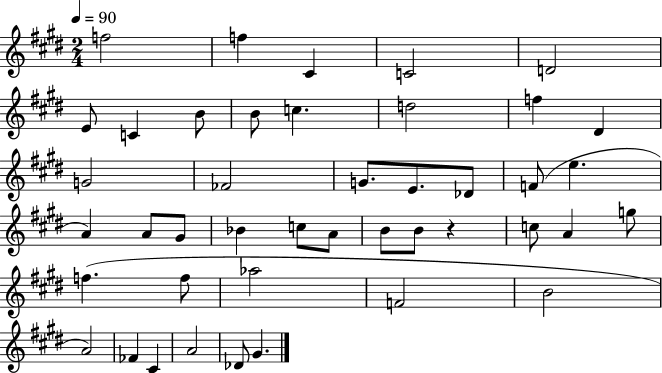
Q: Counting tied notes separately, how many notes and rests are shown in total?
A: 43